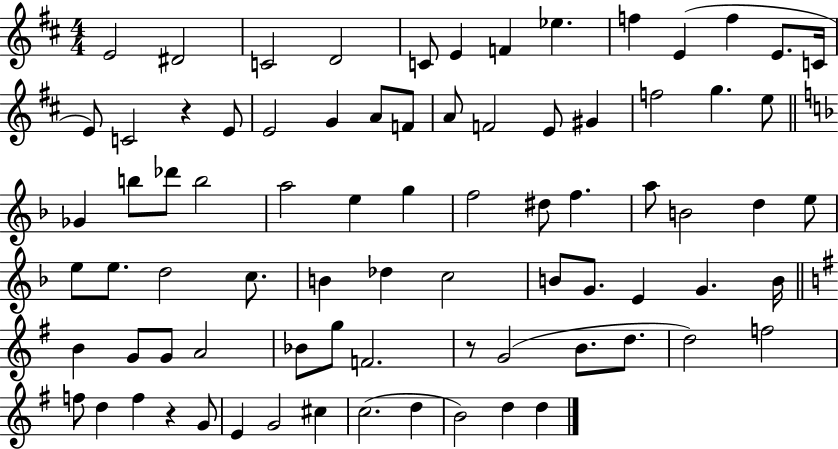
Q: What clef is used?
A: treble